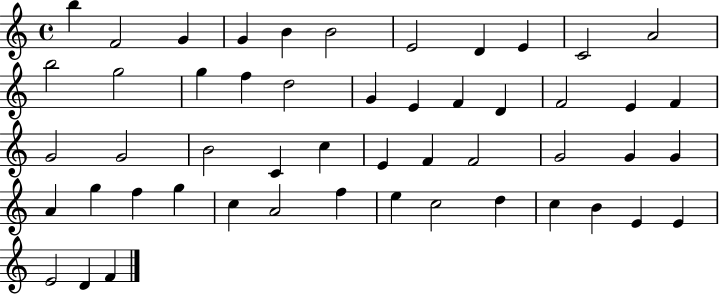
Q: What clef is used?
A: treble